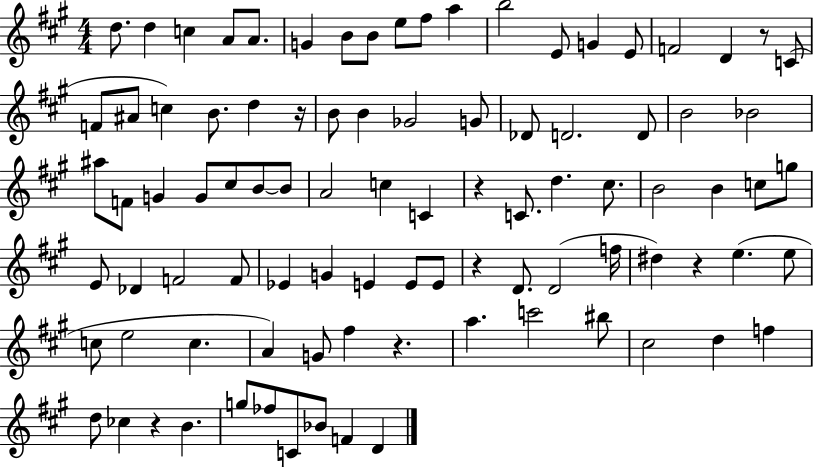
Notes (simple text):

D5/e. D5/q C5/q A4/e A4/e. G4/q B4/e B4/e E5/e F#5/e A5/q B5/h E4/e G4/q E4/e F4/h D4/q R/e C4/e F4/e A#4/e C5/q B4/e. D5/q R/s B4/e B4/q Gb4/h G4/e Db4/e D4/h. D4/e B4/h Bb4/h A#5/e F4/e G4/q G4/e C#5/e B4/e B4/e A4/h C5/q C4/q R/q C4/e. D5/q. C#5/e. B4/h B4/q C5/e G5/e E4/e Db4/q F4/h F4/e Eb4/q G4/q E4/q E4/e E4/e R/q D4/e. D4/h F5/s D#5/q R/q E5/q. E5/e C5/e E5/h C5/q. A4/q G4/e F#5/q R/q. A5/q. C6/h B#5/e C#5/h D5/q F5/q D5/e Cb5/q R/q B4/q. G5/e Fb5/e C4/e Bb4/e F4/q D4/q